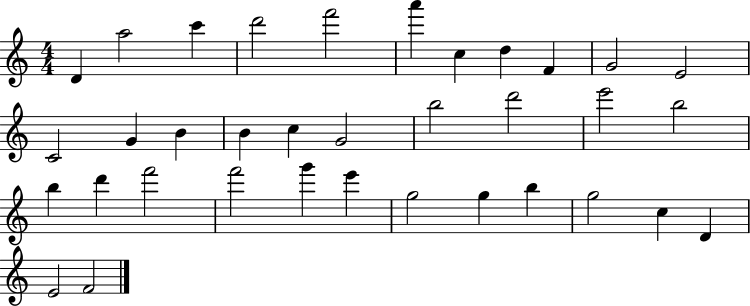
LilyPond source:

{
  \clef treble
  \numericTimeSignature
  \time 4/4
  \key c \major
  d'4 a''2 c'''4 | d'''2 f'''2 | a'''4 c''4 d''4 f'4 | g'2 e'2 | \break c'2 g'4 b'4 | b'4 c''4 g'2 | b''2 d'''2 | e'''2 b''2 | \break b''4 d'''4 f'''2 | f'''2 g'''4 e'''4 | g''2 g''4 b''4 | g''2 c''4 d'4 | \break e'2 f'2 | \bar "|."
}